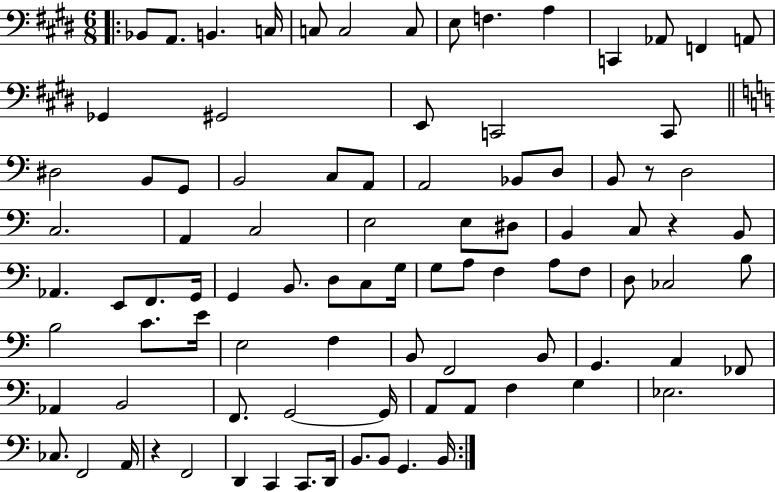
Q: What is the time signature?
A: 6/8